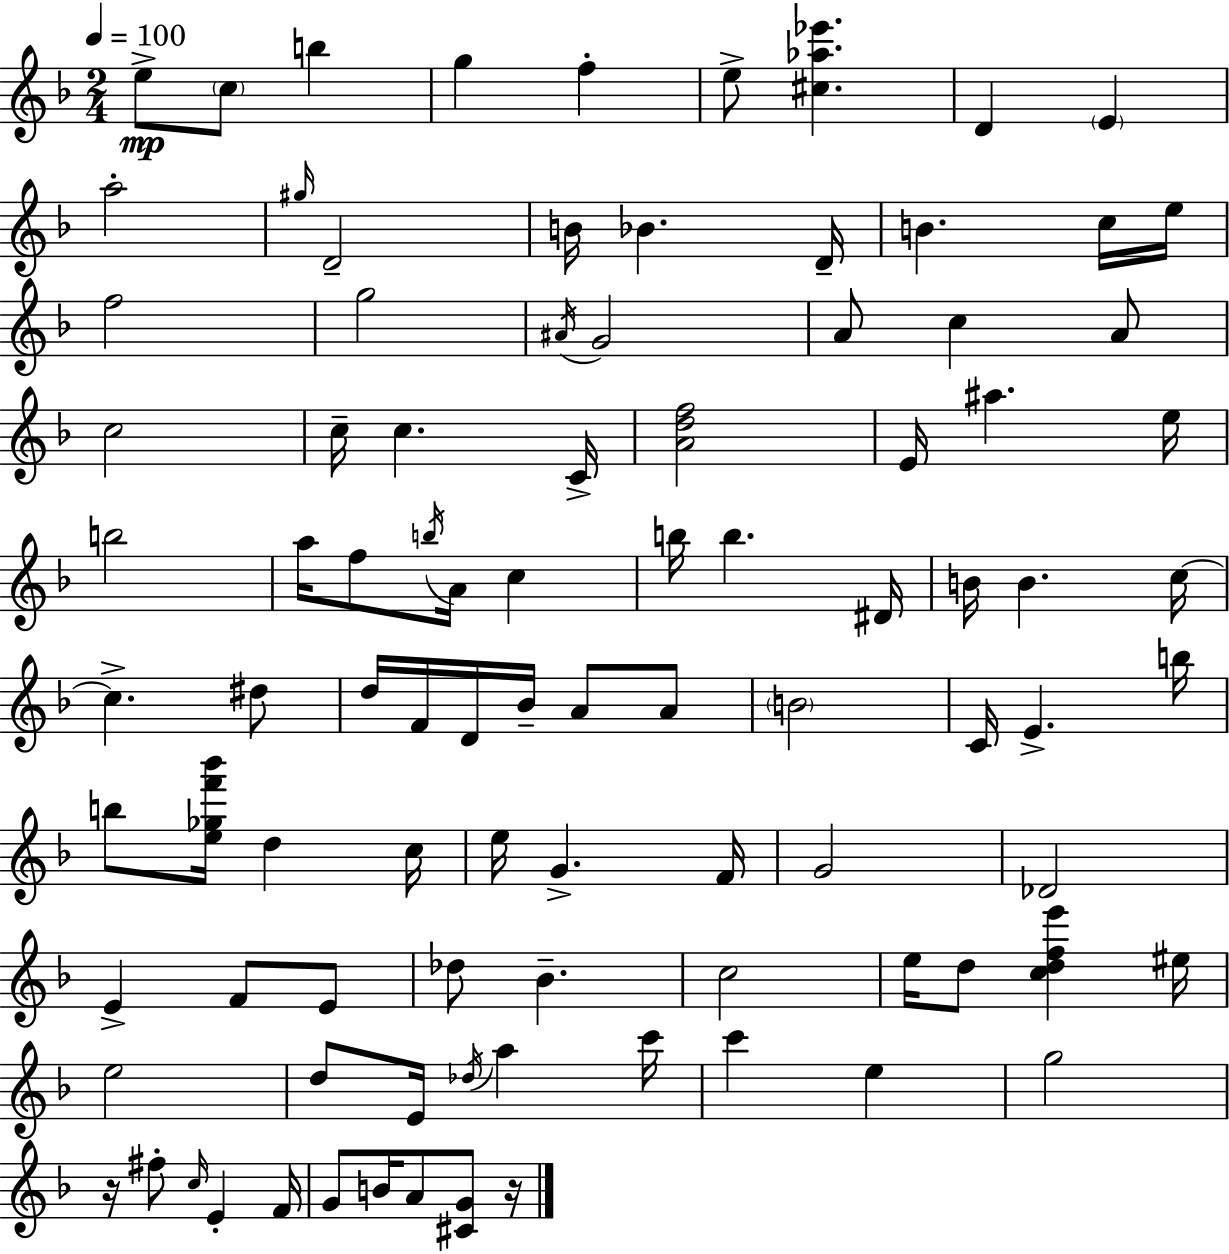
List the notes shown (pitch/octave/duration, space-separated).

E5/e C5/e B5/q G5/q F5/q E5/e [C#5,Ab5,Eb6]/q. D4/q E4/q A5/h {G#5/s} D4/h B4/s Bb4/q. D4/s B4/q. C5/s E5/s F5/h G5/h {A#4/s} G4/h A4/e C5/q A4/e C5/h C5/s C5/q. C4/s [A4,D5,F5]/h E4/s A#5/q. E5/s B5/h A5/s F5/e {B5/s} A4/s C5/q B5/s B5/q. D#4/s B4/s B4/q. C5/s C5/q. D#5/e D5/s F4/s D4/s Bb4/s A4/e A4/e B4/h C4/s E4/q. B5/s B5/e [E5,Gb5,F6,Bb6]/s D5/q C5/s E5/s G4/q. F4/s G4/h Db4/h E4/q F4/e E4/e Db5/e Bb4/q. C5/h E5/s D5/e [C5,D5,F5,E6]/q E#5/s E5/h D5/e E4/s {Db5/s} A5/q C6/s C6/q E5/q G5/h R/s F#5/e {C5/s} E4/q F4/s G4/e B4/s A4/e [C#4,G4]/e R/s